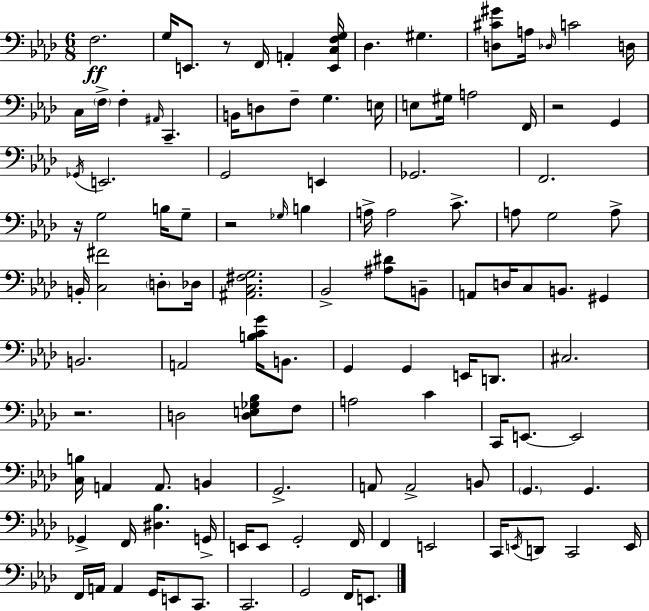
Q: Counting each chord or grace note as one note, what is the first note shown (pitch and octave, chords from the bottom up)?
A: F3